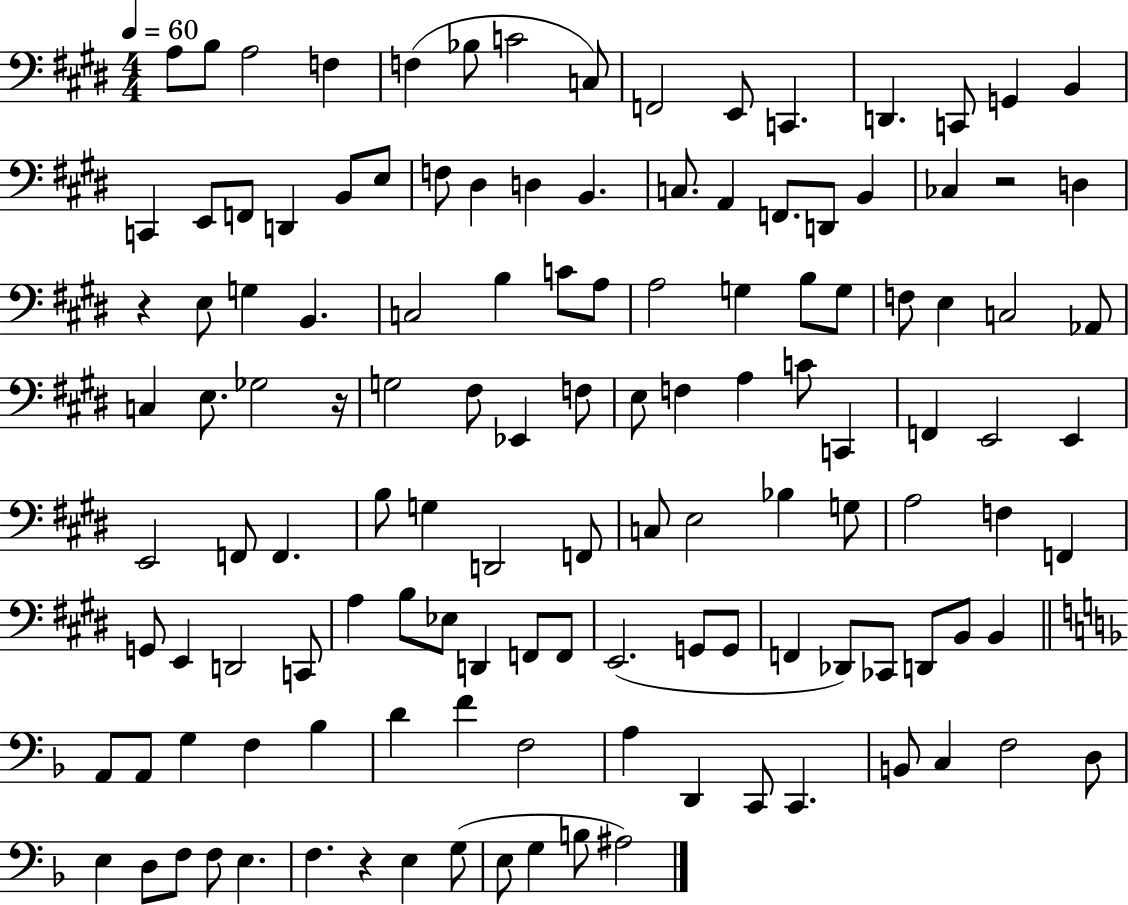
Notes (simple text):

A3/e B3/e A3/h F3/q F3/q Bb3/e C4/h C3/e F2/h E2/e C2/q. D2/q. C2/e G2/q B2/q C2/q E2/e F2/e D2/q B2/e E3/e F3/e D#3/q D3/q B2/q. C3/e. A2/q F2/e. D2/e B2/q Cb3/q R/h D3/q R/q E3/e G3/q B2/q. C3/h B3/q C4/e A3/e A3/h G3/q B3/e G3/e F3/e E3/q C3/h Ab2/e C3/q E3/e. Gb3/h R/s G3/h F#3/e Eb2/q F3/e E3/e F3/q A3/q C4/e C2/q F2/q E2/h E2/q E2/h F2/e F2/q. B3/e G3/q D2/h F2/e C3/e E3/h Bb3/q G3/e A3/h F3/q F2/q G2/e E2/q D2/h C2/e A3/q B3/e Eb3/e D2/q F2/e F2/e E2/h. G2/e G2/e F2/q Db2/e Cb2/e D2/e B2/e B2/q A2/e A2/e G3/q F3/q Bb3/q D4/q F4/q F3/h A3/q D2/q C2/e C2/q. B2/e C3/q F3/h D3/e E3/q D3/e F3/e F3/e E3/q. F3/q. R/q E3/q G3/e E3/e G3/q B3/e A#3/h